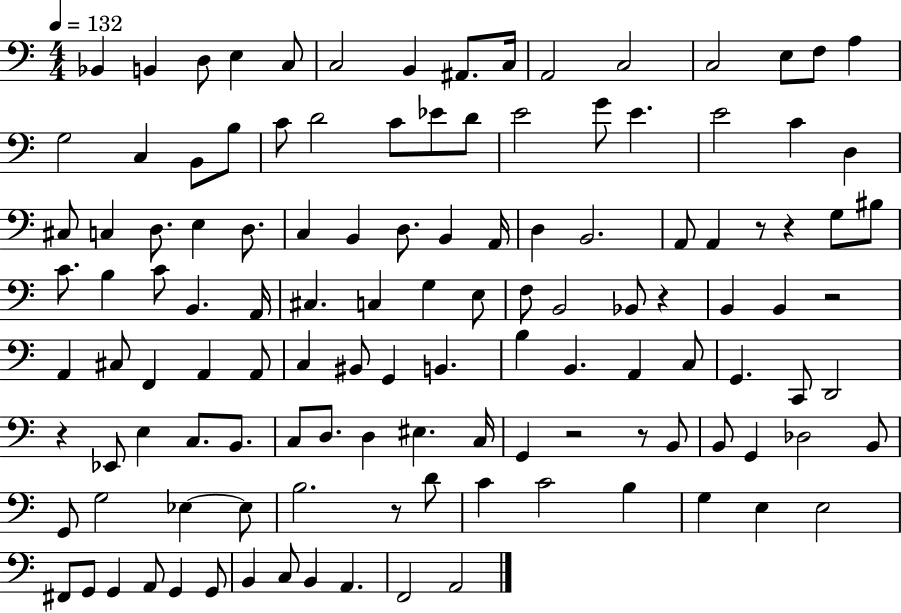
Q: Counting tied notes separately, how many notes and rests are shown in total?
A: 123